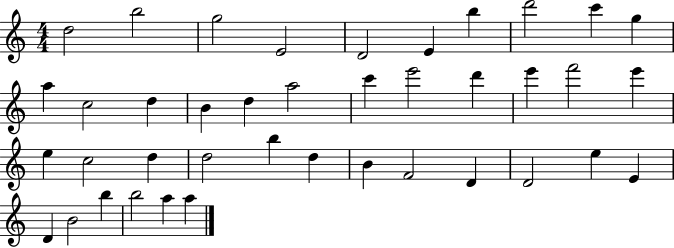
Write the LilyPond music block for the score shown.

{
  \clef treble
  \numericTimeSignature
  \time 4/4
  \key c \major
  d''2 b''2 | g''2 e'2 | d'2 e'4 b''4 | d'''2 c'''4 g''4 | \break a''4 c''2 d''4 | b'4 d''4 a''2 | c'''4 e'''2 d'''4 | e'''4 f'''2 e'''4 | \break e''4 c''2 d''4 | d''2 b''4 d''4 | b'4 f'2 d'4 | d'2 e''4 e'4 | \break d'4 b'2 b''4 | b''2 a''4 a''4 | \bar "|."
}